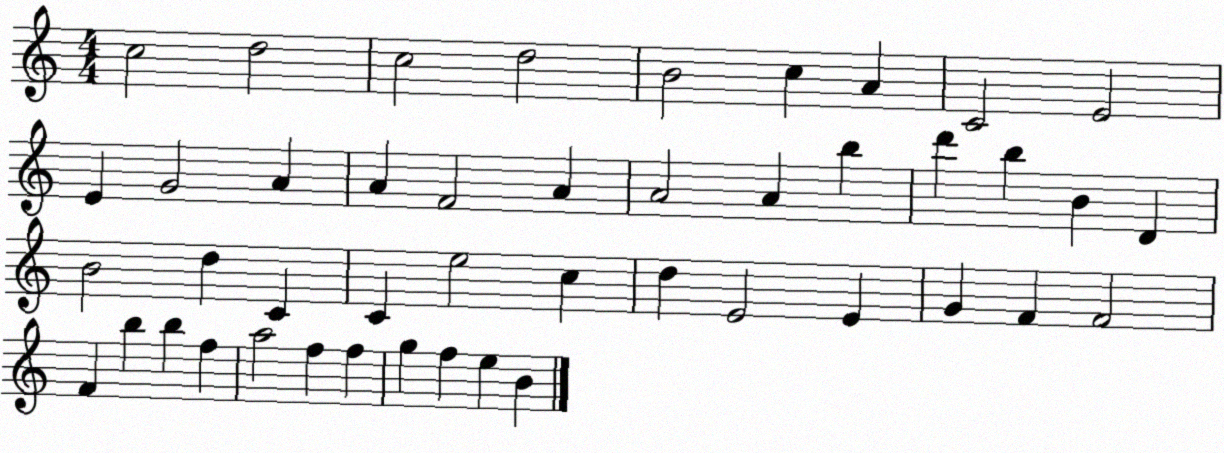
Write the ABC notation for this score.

X:1
T:
M:4/4
L:1/8
K:C
c4 d4 | c4 d4 | B4 c2 A2 | C4 E4 |
E2 G4 A2 | A2 F4 A2 | A4 A2 b2 | d'2 b2 B2 D2 |
B4 d2 C2 | C2 e4 c2 | d2 E4 E2 | G2 F2 F4 |
F2 b2 b2 f2 | a4 f2 f2 | g2 f2 e2 B2 |]